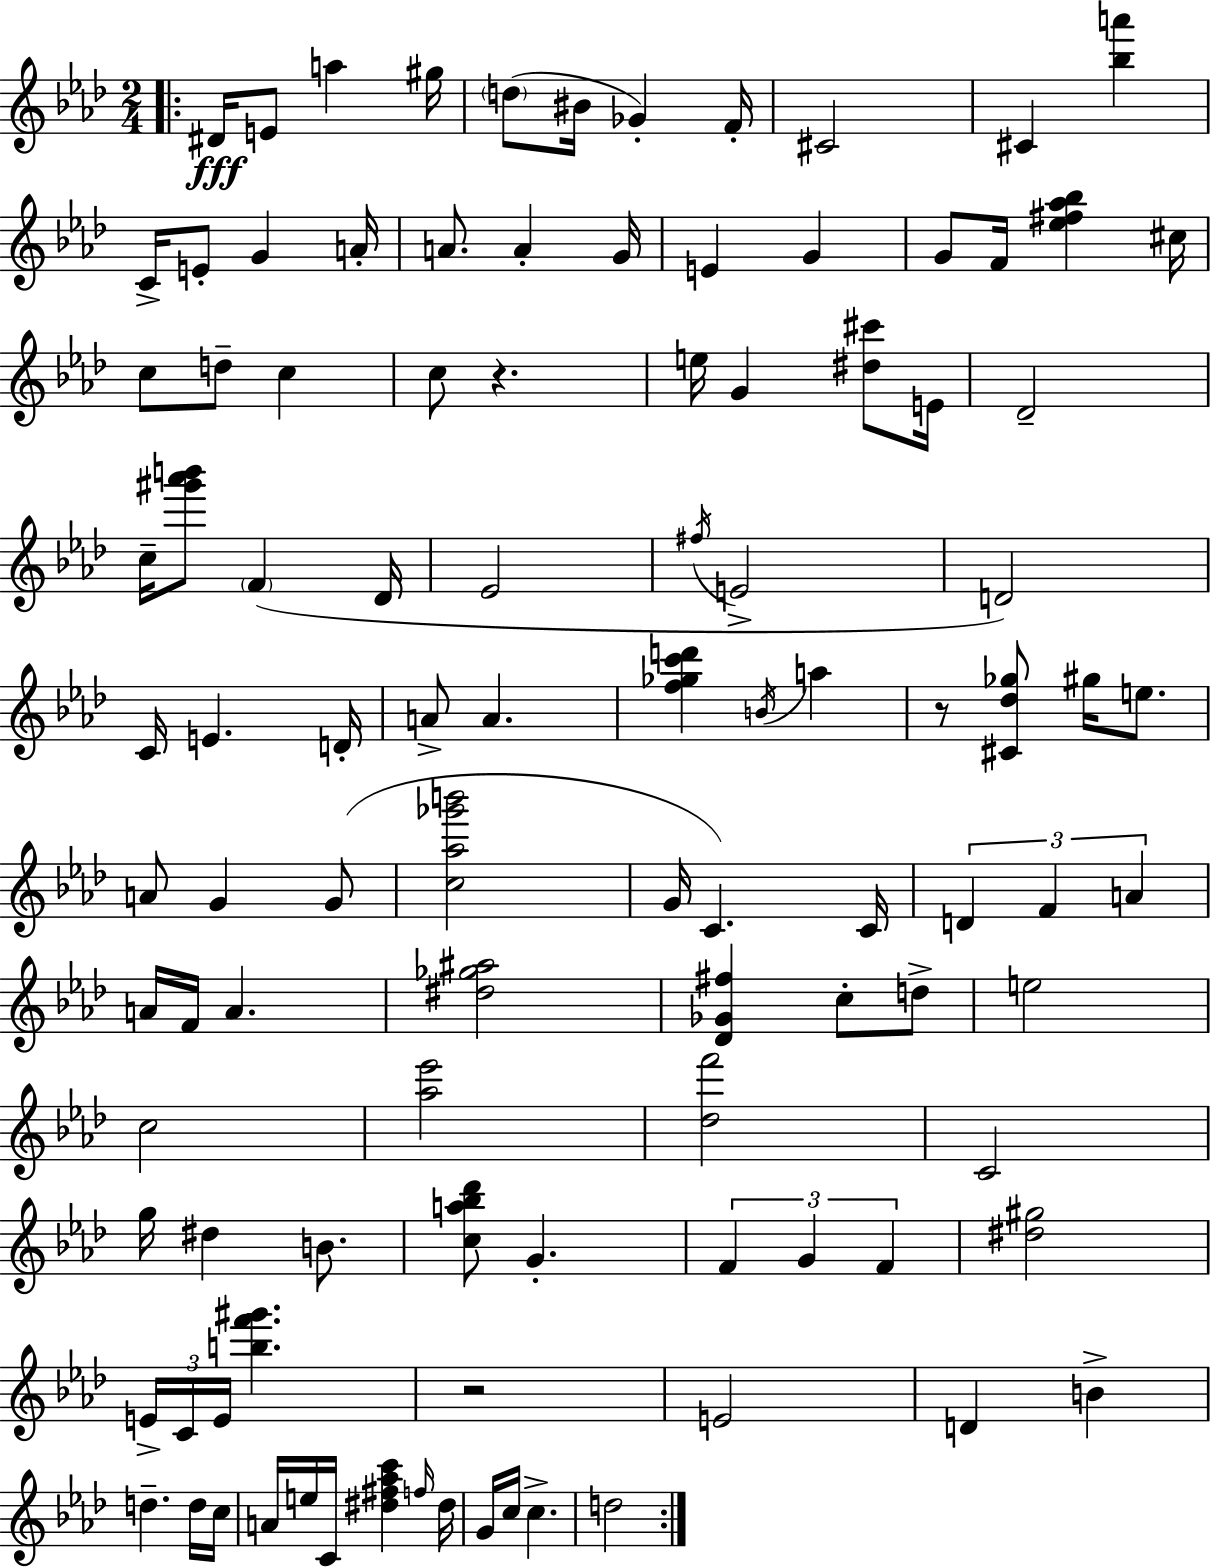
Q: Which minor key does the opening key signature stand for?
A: F minor